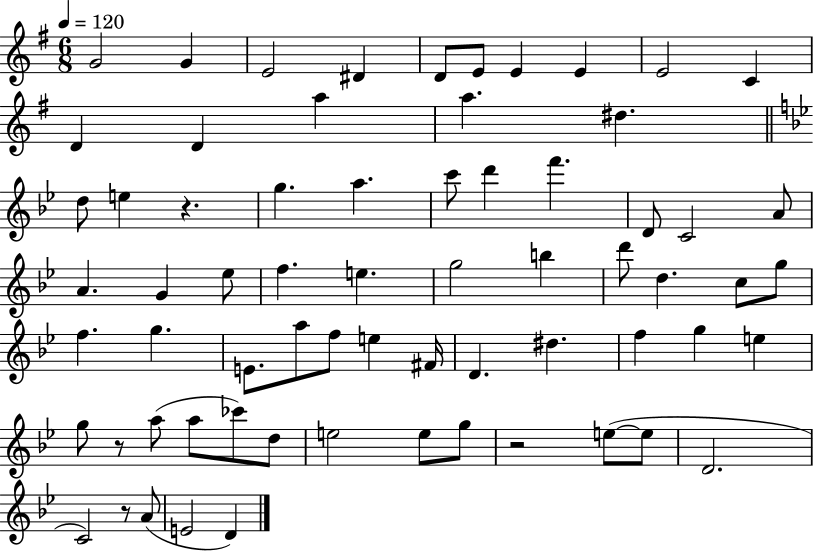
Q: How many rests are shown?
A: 4